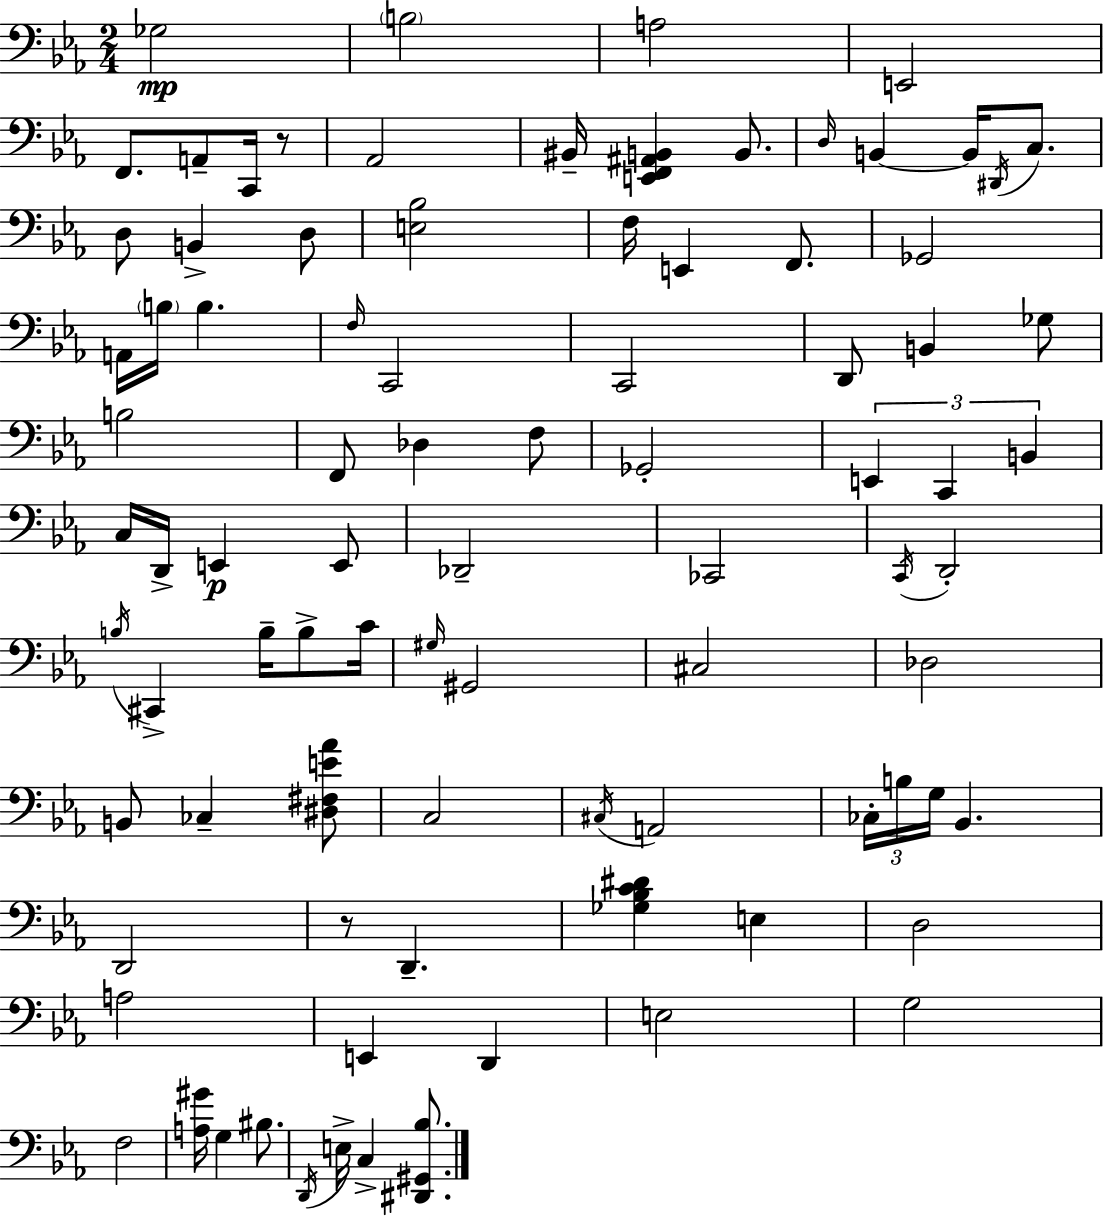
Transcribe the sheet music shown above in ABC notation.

X:1
T:
M:2/4
L:1/8
K:Cm clef=bass
!mp!_G,4 | =B,4 | =A,4 | =E,,4 |
F,,3/2 !tenuto!=A,, C,,/2 z | A,,4 | !tenuto!^B,,/2 [=E,,F,,^A,,=B,,]2 =B,,3/2 | {D,/2} =B,,2- =B,,/2 {/^D,,/2} C,3/2 |
D, !accent!=B,,2 D, | [=E,B,]4 | F,/2 =E,,2 F,,3/2 | _G,,4 |
=A,,/2 =B,/2 =B,3 | {F,/2} C,,4 | C,,4 | D,, =B,,2 _G, |
=B,4 | F,, _D,2 F, | ._G,,4 | (3=E,,2 C,,2 =B,,2 |
C,/2 !accent!D,,/2 !p!=E,,2 =E,, | !tenuto!_D,,4 | _C,,4 | {/C,,/2} .D,,4 |
{/=B,/2} !accent!^C,,2 !tenuto!=B,/2 !accent!=B, =C/2 | {^G,/2} ^G,,4 | ^C,4 | _D,4 |
=B,, !tenuto!_C,2 [^D,^F,=EA] | C,4 | {/^C,/2} =A,,4 | (3._C,/2 =B,/2 G,/2 _B,,3 |
D,,4 | z !tenuto!D,,3 | [_G,B,C^D]2 =E,2 | D,4 |
=A,4 | =E,,2 D,,2 | =E,4 | G,4 |
F,4 | [=A,^G]/2 =G,2 ^B,3/2 | {/D,,/2} !accent!=E,/2 !accent!C,2 [^D,,^G,,B,]3/2 |]